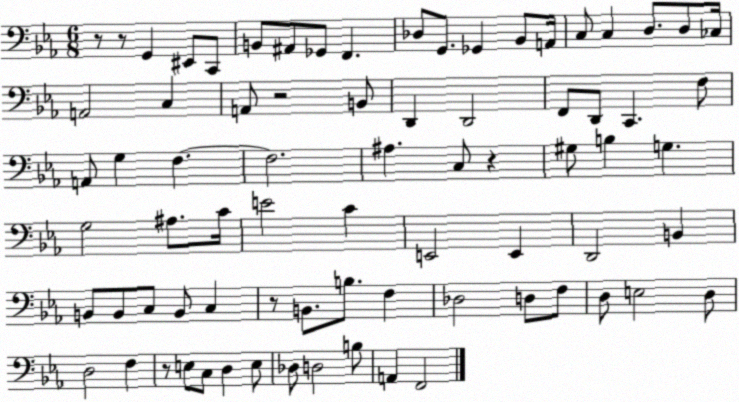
X:1
T:
M:6/8
L:1/8
K:Eb clef=bass
z z G,,2 ^E,, C,, | =B,, ^A,, _G,, F,,3 | _D, G,,3/2 _G,,2 B,, =A,,/2 | C, C,2 D,3/2 D, _C,/2 |
=A,,4 C,2 | =A,, z4 =B,, | D,,2 D,,4 | F,, D,, C,,3 F, |
=A,, G,2 F,3- | F,6 | ^A,3 C, z2 | ^G, =B,2 =G,3 |
G,4 ^A,3/2 C/2 | =E4 C2 | =E,,4 =E,,2 | D,,4 =B,,2 |
=B,, =B,, C, =B,, C,2 | z =B,,3/2 =B,3/2 F,2 | _D,4 =D, F, | D, =E,4 D, |
D,4 F,2 | z =E, C, D,2 =E, | _D, =D,4 =B, | =A,,2 F,,4 |]